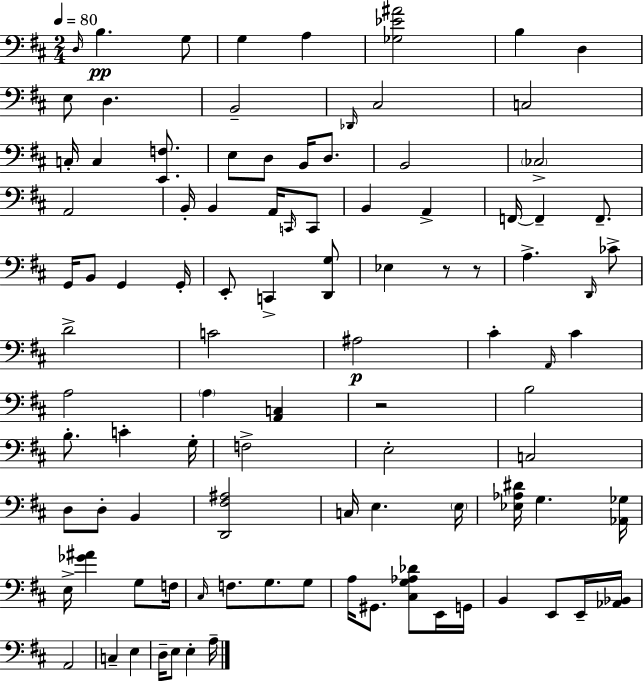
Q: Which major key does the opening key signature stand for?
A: D major